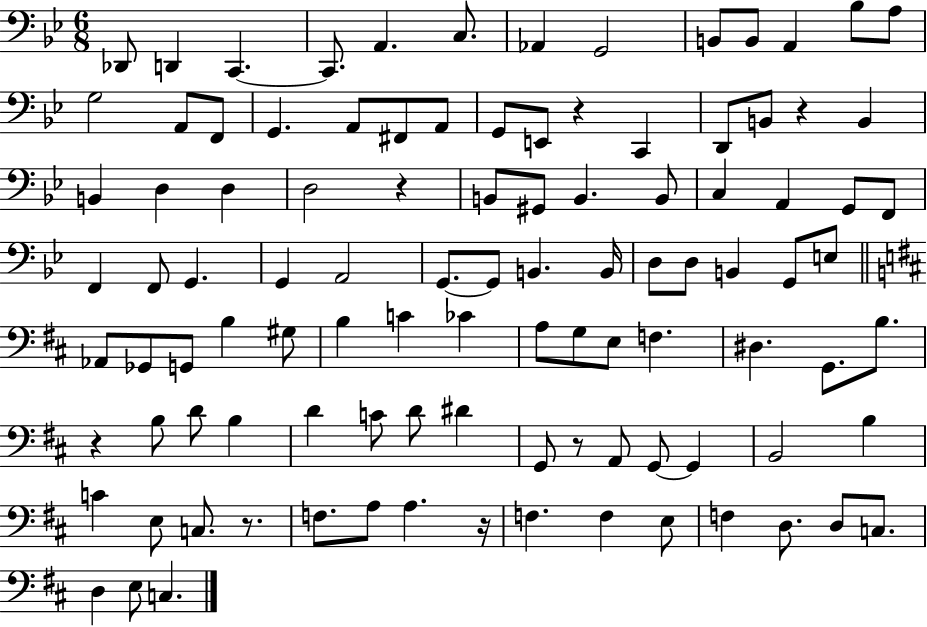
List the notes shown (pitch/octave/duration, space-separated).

Db2/e D2/q C2/q. C2/e. A2/q. C3/e. Ab2/q G2/h B2/e B2/e A2/q Bb3/e A3/e G3/h A2/e F2/e G2/q. A2/e F#2/e A2/e G2/e E2/e R/q C2/q D2/e B2/e R/q B2/q B2/q D3/q D3/q D3/h R/q B2/e G#2/e B2/q. B2/e C3/q A2/q G2/e F2/e F2/q F2/e G2/q. G2/q A2/h G2/e. G2/e B2/q. B2/s D3/e D3/e B2/q G2/e E3/e Ab2/e Gb2/e G2/e B3/q G#3/e B3/q C4/q Cb4/q A3/e G3/e E3/e F3/q. D#3/q. G2/e. B3/e. R/q B3/e D4/e B3/q D4/q C4/e D4/e D#4/q G2/e R/e A2/e G2/e G2/q B2/h B3/q C4/q E3/e C3/e. R/e. F3/e. A3/e A3/q. R/s F3/q. F3/q E3/e F3/q D3/e. D3/e C3/e. D3/q E3/e C3/q.